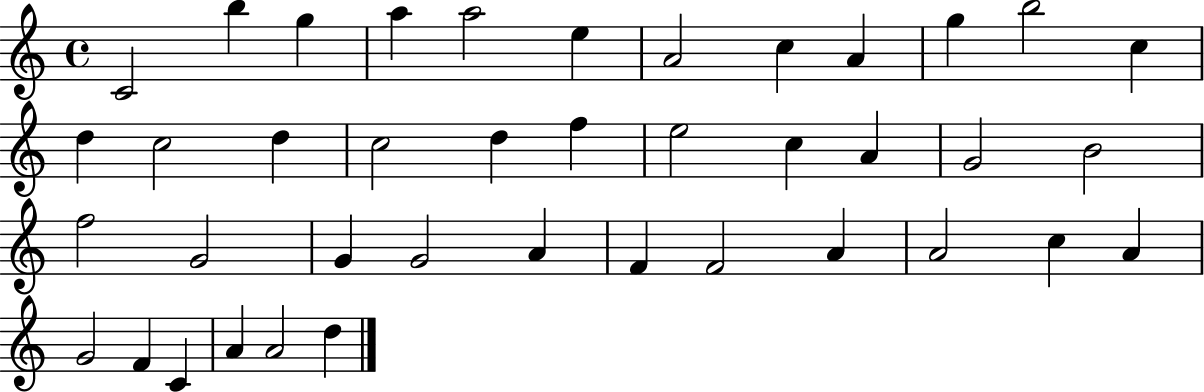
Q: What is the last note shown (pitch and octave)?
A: D5